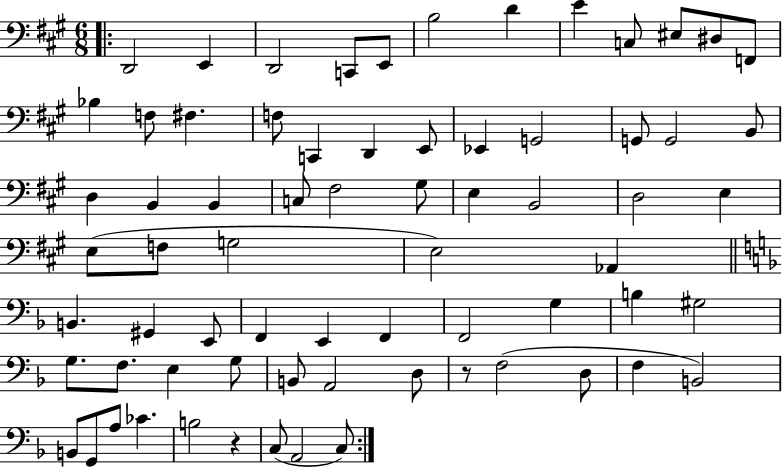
D2/h E2/q D2/h C2/e E2/e B3/h D4/q E4/q C3/e E#3/e D#3/e F2/e Bb3/q F3/e F#3/q. F3/e C2/q D2/q E2/e Eb2/q G2/h G2/e G2/h B2/e D3/q B2/q B2/q C3/e F#3/h G#3/e E3/q B2/h D3/h E3/q E3/e F3/e G3/h E3/h Ab2/q B2/q. G#2/q E2/e F2/q E2/q F2/q F2/h G3/q B3/q G#3/h G3/e. F3/e. E3/q G3/e B2/e A2/h D3/e R/e F3/h D3/e F3/q B2/h B2/e G2/e A3/e Cb4/q. B3/h R/q C3/e A2/h C3/e